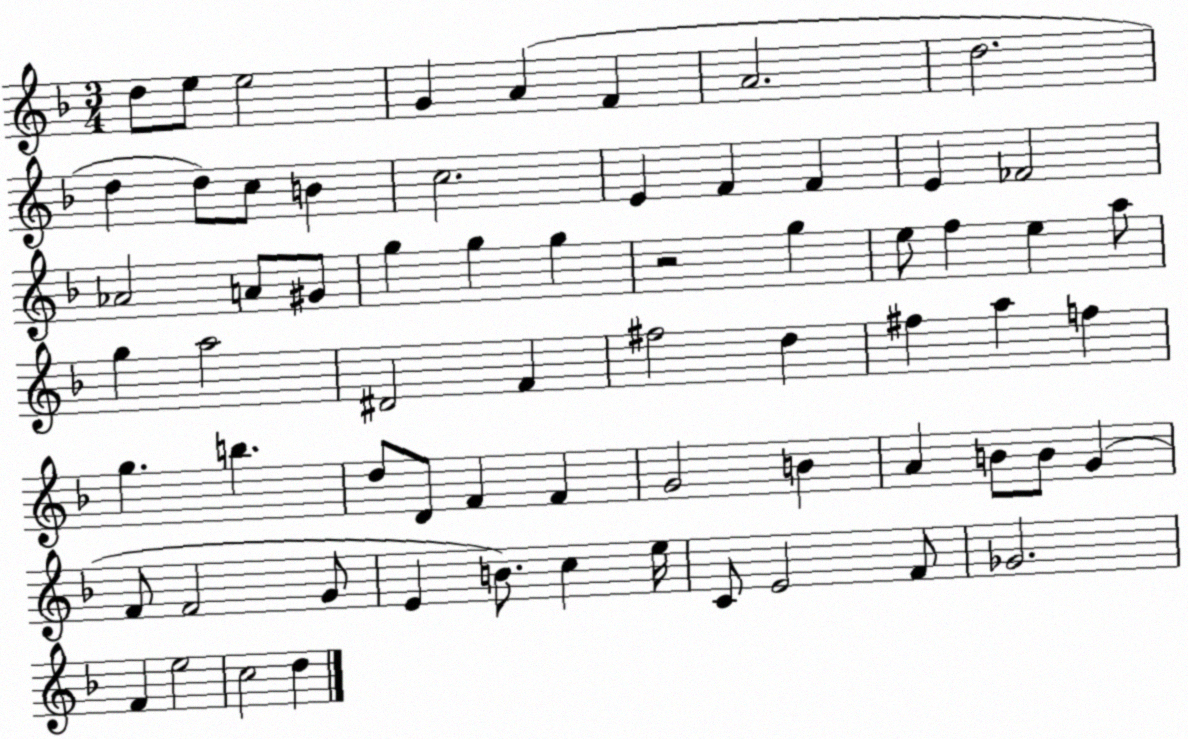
X:1
T:
M:3/4
L:1/8
K:F
d e e4 | G2 (A2 F2 | A6 | d6 |
d2 d) c =B2 | c6 | E2 F2 F2 | E2 _F4 |
_A4 =A ^G | g2 g2 g2 | z4 g2 | e f2 e2 a |
g2 a4 | ^D4 F2 | ^f4 d2 | ^f2 a2 =f2 |
g3 =b3 | d D F2 F2 | G4 =B2 | A2 =B =B (G2 |
F F4 G | E2 =B3/2) c2 e/2 | C E4 F | _G6 |
F2 e4 | c4 d2 |]